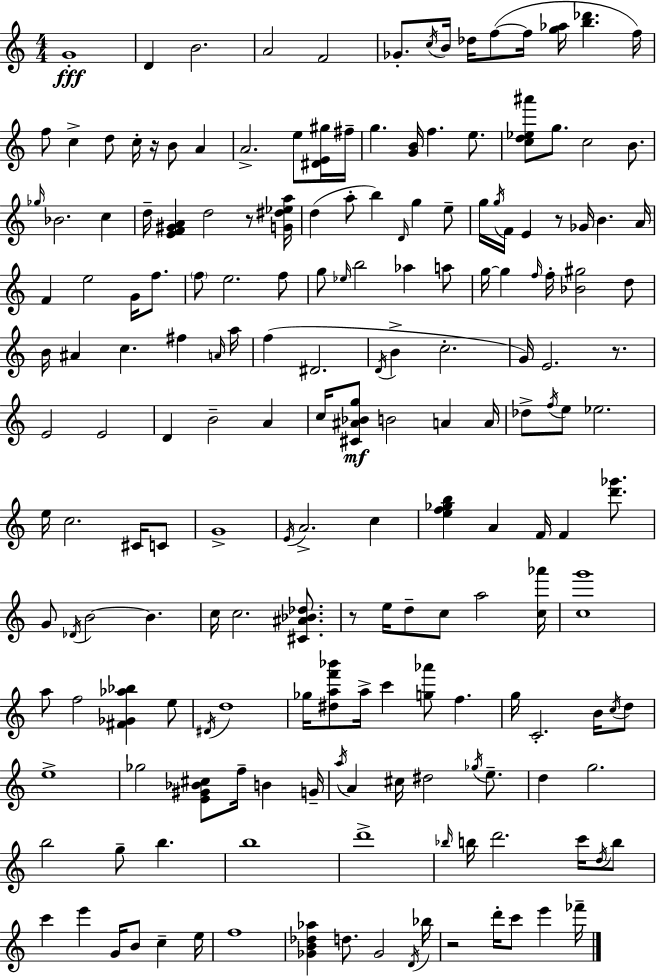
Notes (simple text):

G4/w D4/q B4/h. A4/h F4/h Gb4/e. {C5/s} B4/s Db5/s F5/e F5/s [G5,Ab5]/s [B5,Db6]/q. F5/s F5/e C5/q D5/e C5/s R/s B4/e A4/q A4/h. E5/e [D#4,E4,G#5]/s F#5/s G5/q. [G4,B4]/s F5/q. E5/e. [C5,D5,Eb5,A#6]/e G5/e. C5/h B4/e. {Gb5/s} Bb4/h. C5/q D5/s [E4,F4,G#4,A4]/q D5/h R/e [G4,D#5,Eb5,A5]/s D5/q A5/e B5/q {D4/s} G5/q E5/e G5/s {G5/s} F4/s E4/q R/e Gb4/s B4/q. A4/s F4/q E5/h G4/s F5/e. F5/e E5/h. F5/e G5/e {Eb5/s} B5/h Ab5/q A5/e G5/s G5/q {F5/s} F5/s [Bb4,G#5]/h D5/e B4/s A#4/q C5/q. F#5/q {A4/s} A5/s F5/q D#4/h. {D4/s} B4/q C5/h. G4/s E4/h. R/e. E4/h E4/h D4/q B4/h A4/q C5/s [C#4,A#4,Bb4,G5]/e B4/h A4/q A4/s Db5/e {F5/s} E5/e Eb5/h. E5/s C5/h. C#4/s C4/e G4/w {E4/s} A4/h. C5/q [E5,F5,Gb5,B5]/q A4/q F4/s F4/q [D6,Gb6]/e. G4/e {Db4/s} B4/h B4/q. C5/s C5/h. [C#4,A#4,Bb4,Db5]/e. R/e E5/s D5/e C5/e A5/h [C5,Ab6]/s [C5,G6]/w A5/e F5/h [F#4,Gb4,Ab5,Bb5]/q E5/e {D#4/s} D5/w Gb5/s [D#5,A5,F6,Bb6]/e A5/s C6/q [G5,Ab6]/e F5/q. G5/s C4/h. B4/s {C5/s} D5/e E5/w Gb5/h [E4,G#4,Bb4,C#5]/e F5/s B4/q G4/s {A5/s} A4/q C#5/s D#5/h {Gb5/s} E5/e. D5/q G5/h. B5/h G5/e B5/q. B5/w D6/w {Bb5/s} B5/s D6/h. C6/s {D5/s} B5/e C6/q E6/q G4/s B4/e C5/q E5/s F5/w [Gb4,B4,Db5,Ab5]/q D5/e. Gb4/h {D4/s} Bb5/s R/h D6/s C6/e E6/q Fb6/s